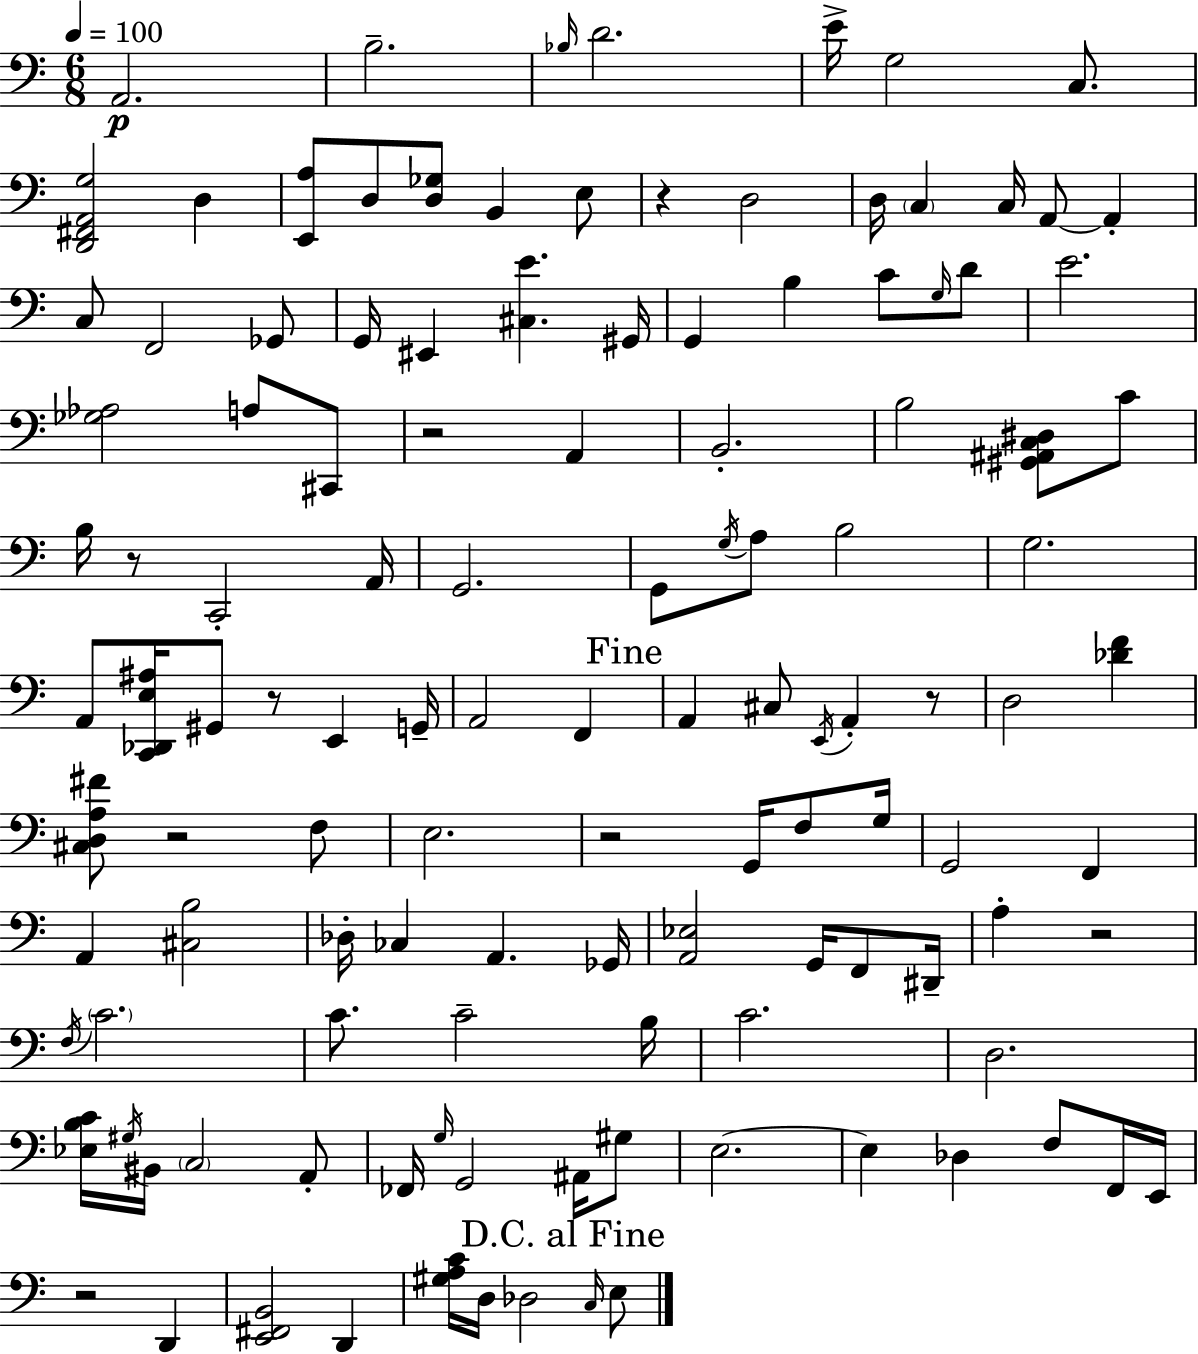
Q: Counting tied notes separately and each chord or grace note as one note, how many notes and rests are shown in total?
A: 122